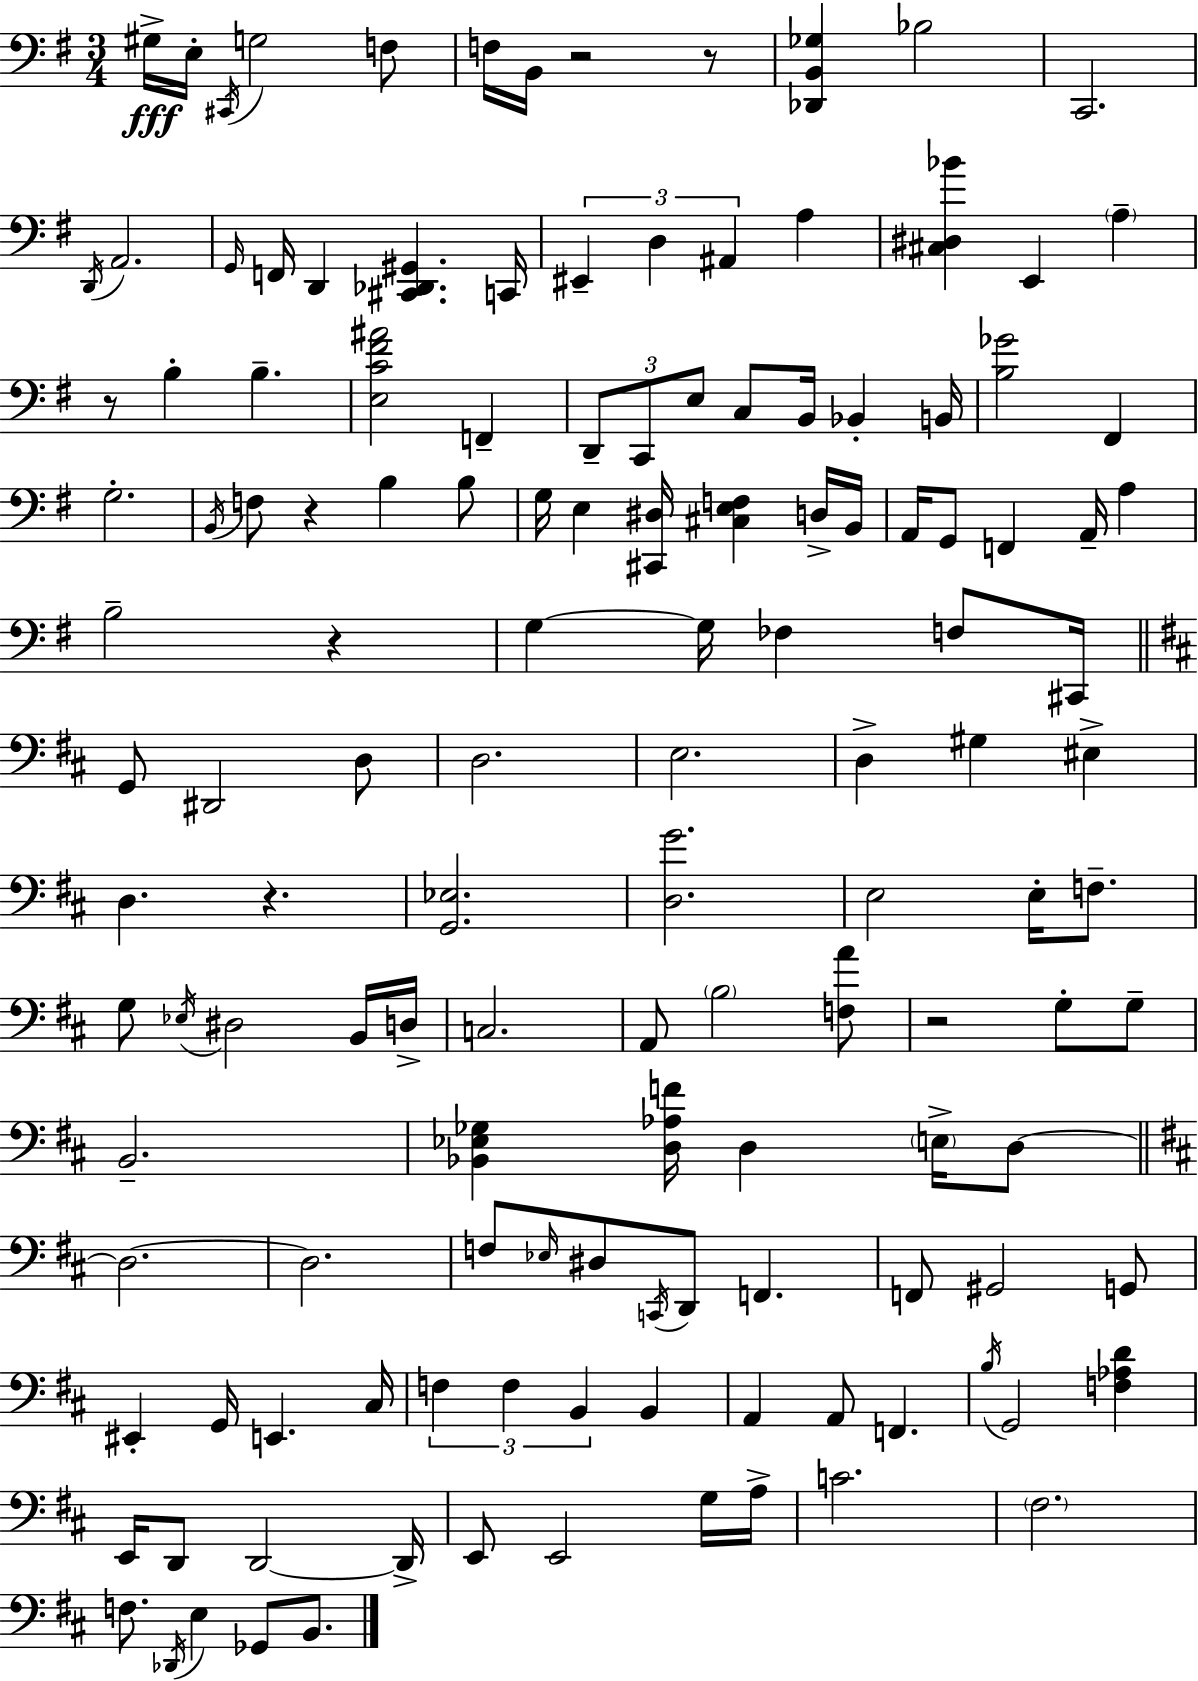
G#3/s E3/s {C#2/s} G3/h F3/e F3/s B2/s R/h R/e [Db2,B2,Gb3]/q Bb3/h C2/h. {D2/s} A2/h. {G2/s} F2/s D2/q [C#2,Db2,G#2]/q. C2/s 3(E#2/q D3/q A#2/q) A3/q [C#3,D#3,Bb4]/q E2/q A3/q R/e B3/q B3/q. [E3,C4,F#4,A#4]/h F2/q 3(D2/e C2/e E3/e) C3/e B2/s Bb2/q B2/s [B3,Gb4]/h F#2/q G3/h. {B2/s} F3/e R/q B3/q B3/e G3/s E3/q [C#2,D#3]/s [C#3,E3,F3]/q D3/s B2/s A2/s G2/e F2/q A2/s A3/q B3/h R/q G3/q G3/s Fb3/q F3/e C#2/s G2/e D#2/h D3/e D3/h. E3/h. D3/q G#3/q E#3/q D3/q. R/q. [G2,Eb3]/h. [D3,G4]/h. E3/h E3/s F3/e. G3/e {Eb3/s} D#3/h B2/s D3/s C3/h. A2/e B3/h [F3,A4]/e R/h G3/e G3/e B2/h. [Bb2,Eb3,Gb3]/q [D3,Ab3,F4]/s D3/q E3/s D3/e D3/h. D3/h. F3/e {Eb3/s} D#3/e {C2/s} D2/e F2/q. F2/e G#2/h G2/e E#2/q G2/s E2/q. C#3/s 3(F3/q F3/q B2/q) B2/q A2/q A2/e F2/q. {B3/s} G2/h [F3,Ab3,D4]/q E2/s D2/e D2/h D2/s E2/e E2/h G3/s A3/s C4/h. F#3/h. F3/e. {Db2/s} E3/q Gb2/e B2/e.